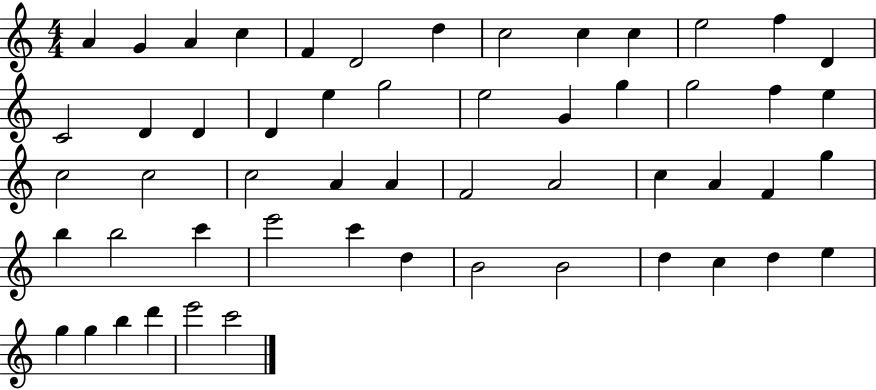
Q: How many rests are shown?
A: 0